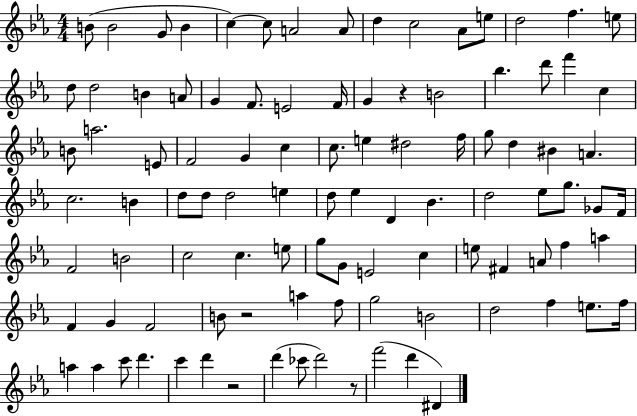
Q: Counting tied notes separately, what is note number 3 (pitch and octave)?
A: G4